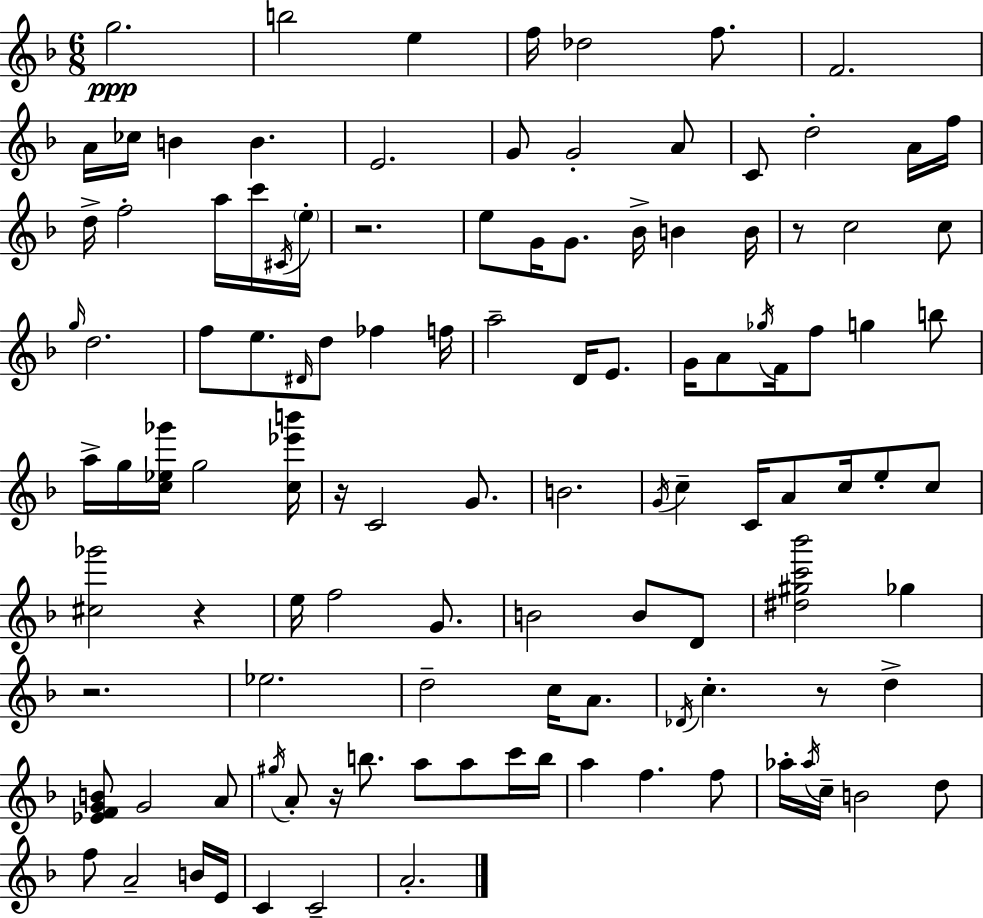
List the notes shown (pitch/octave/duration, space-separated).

G5/h. B5/h E5/q F5/s Db5/h F5/e. F4/h. A4/s Cb5/s B4/q B4/q. E4/h. G4/e G4/h A4/e C4/e D5/h A4/s F5/s D5/s F5/h A5/s C6/s {C#4/s} E5/s R/h. E5/e G4/s G4/e. Bb4/s B4/q B4/s R/e C5/h C5/e {G5/s} D5/h. F5/e E5/e. {D#4/s} D5/e Fb5/q F5/s A5/h D4/s E4/e. G4/s A4/e {Gb5/s} F4/s F5/e G5/q B5/e A5/s G5/s [C5,Eb5,Gb6]/s G5/h [C5,Eb6,B6]/s R/s C4/h G4/e. B4/h. {G4/s} C5/q C4/s A4/e C5/s E5/e C5/e [C#5,Gb6]/h R/q E5/s F5/h G4/e. B4/h B4/e D4/e [D#5,G#5,C6,Bb6]/h Gb5/q R/h. Eb5/h. D5/h C5/s A4/e. {Db4/s} C5/q. R/e D5/q [Eb4,F4,G4,B4]/e G4/h A4/e {G#5/s} A4/e R/s B5/e. A5/e A5/e C6/s B5/s A5/q F5/q. F5/e Ab5/s {Ab5/s} C5/s B4/h D5/e F5/e A4/h B4/s E4/s C4/q C4/h A4/h.